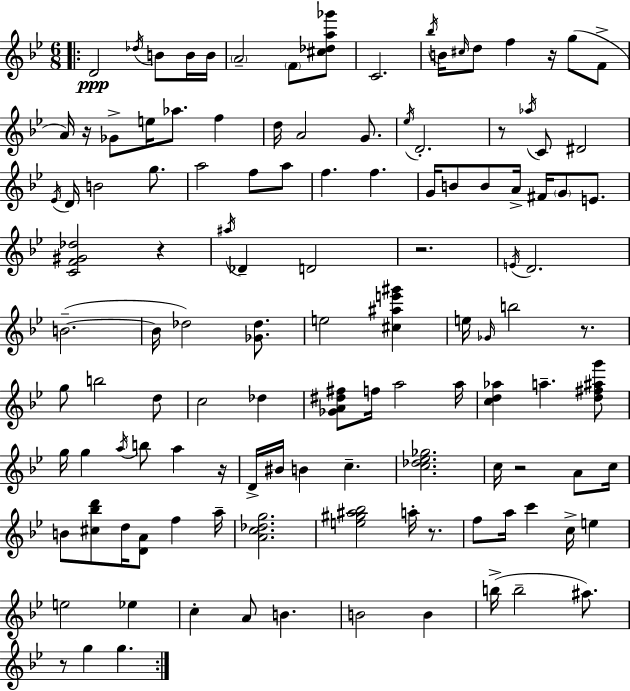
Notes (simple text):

D4/h {Db5/s} B4/e B4/s B4/s A4/h F4/e [C#5,Db5,A5,Gb6]/e C4/h. {Bb5/s} B4/s {C#5/s} D5/e F5/q R/s G5/e F4/e A4/s R/s Gb4/e E5/s Ab5/e. F5/q D5/s A4/h G4/e. {Eb5/s} D4/h. R/e {Ab5/s} C4/e D#4/h {Eb4/s} D4/s B4/h G5/e. A5/h F5/e A5/e F5/q. F5/q. G4/s B4/e B4/e A4/s F#4/s G4/e E4/e. [C4,F4,G#4,Db5]/h R/q {A#5/s} Db4/q D4/h R/h. {E4/s} D4/h. B4/h. B4/s Db5/h [Gb4,Db5]/e. E5/h [C#5,A#5,E6,G#6]/q E5/s {Gb4/s} B5/h R/e. G5/e B5/h D5/e C5/h Db5/q [Gb4,A4,D#5,F#5]/e F5/s A5/h A5/s [C5,D5,Ab5]/q A5/q. [D5,F#5,A#5,G6]/e G5/s G5/q {A5/s} B5/e A5/q R/s D4/s B#4/s B4/q C5/q. [C5,Db5,Eb5,Gb5]/h. C5/s R/h A4/e C5/s B4/e [C#5,Bb5,D6]/e D5/s [D4,A4]/e F5/q A5/s [A4,C5,Db5,G5]/h. [E5,G#5,A#5,Bb5]/h A5/s R/e. F5/e A5/s C6/q C5/s E5/q E5/h Eb5/q C5/q A4/e B4/q. B4/h B4/q B5/s B5/h A#5/e. R/e G5/q G5/q.